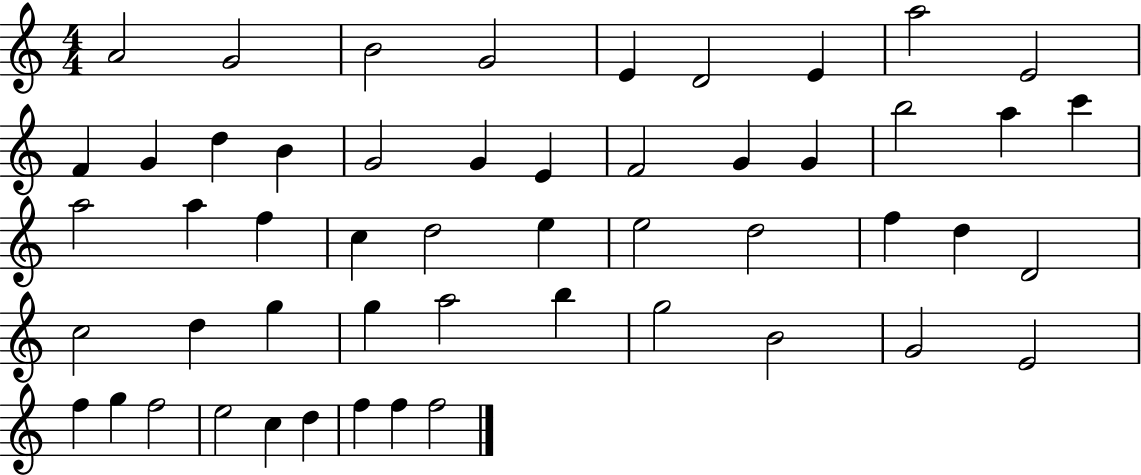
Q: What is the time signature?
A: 4/4